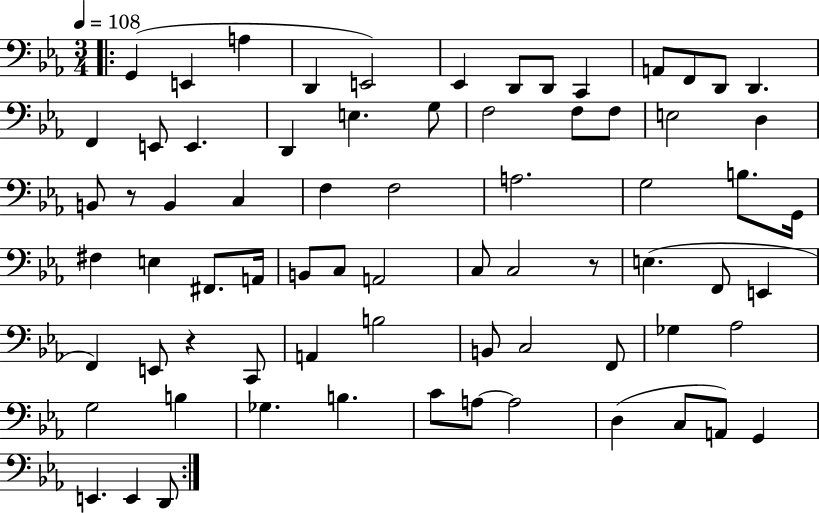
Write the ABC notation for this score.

X:1
T:
M:3/4
L:1/8
Q:1/4=108
K:Eb clef=bass
|: (G,,2 =E,,2 =A,2 | D,,2 =E,,4) | E,,2 D,, D,, C,,2 | =A,, F,, D,, D,,3 |
F,,2 =E,, =E,,3 | D,,2 =E,3 G, | F,4 F, F, | =E,4 D,2 |
=B,, z =B,,2 C,2 | F,2 F,4 | =A,6 | G,4 =B,3/2 G,,/2 |
^F,2 =E,2 ^F,,3/2 =A,,/2 | =B,, C, =A,,4 | C, C,4 z | (=E,3 F,, =E,,2 |
F,,2) =E,, z2 C,, | =A,,2 =B,4 | =B,, C,4 F,, | _G,2 A,4 |
G,4 =B,2 | _G,3 =B,3 | C =A,- =A,4 | (D,2 C, =A,,) G,,2 |
=E,,3 =E,,2 D,, :|